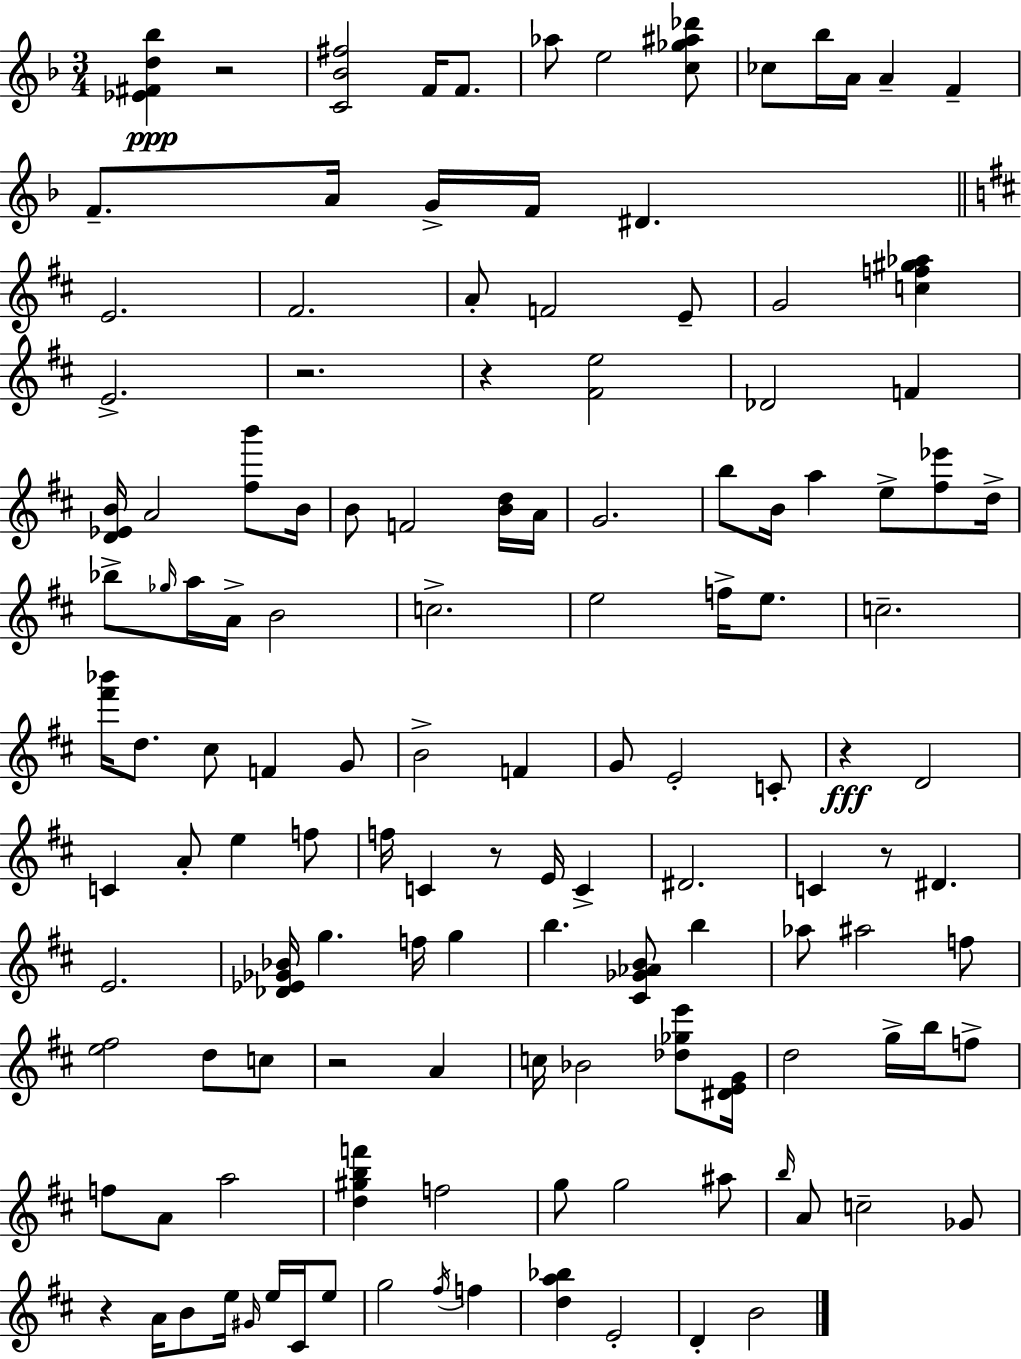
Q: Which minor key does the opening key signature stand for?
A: D minor